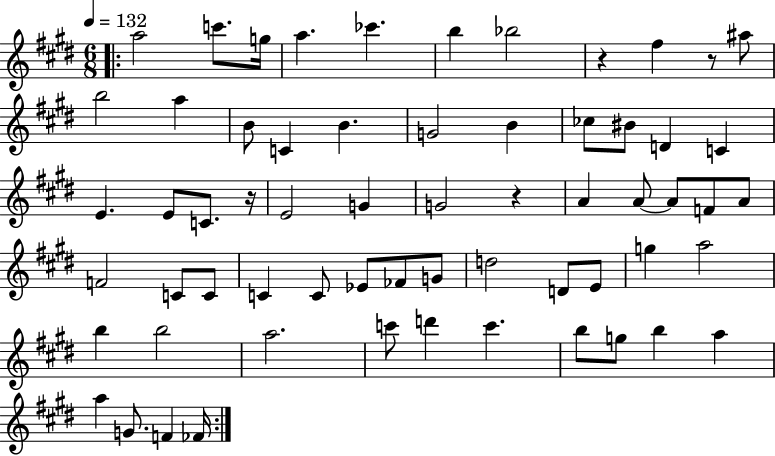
A5/h C6/e. G5/s A5/q. Cb6/q. B5/q Bb5/h R/q F#5/q R/e A#5/e B5/h A5/q B4/e C4/q B4/q. G4/h B4/q Cb5/e B#4/e D4/q C4/q E4/q. E4/e C4/e. R/s E4/h G4/q G4/h R/q A4/q A4/e A4/e F4/e A4/e F4/h C4/e C4/e C4/q C4/e Eb4/e Fb4/e G4/e D5/h D4/e E4/e G5/q A5/h B5/q B5/h A5/h. C6/e D6/q C6/q. B5/e G5/e B5/q A5/q A5/q G4/e. F4/q Fb4/s